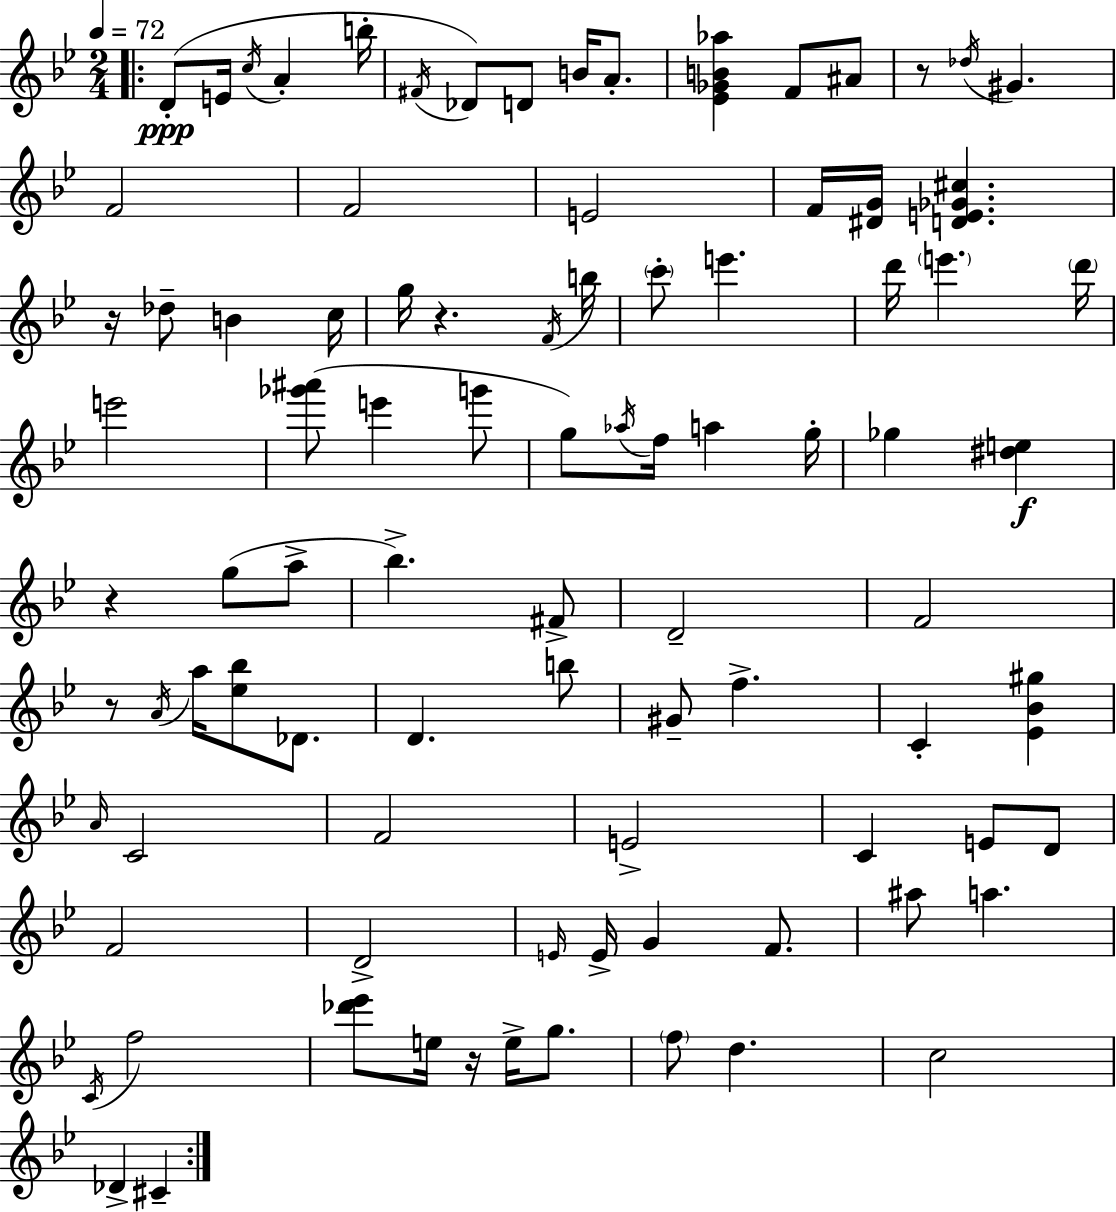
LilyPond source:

{
  \clef treble
  \numericTimeSignature
  \time 2/4
  \key bes \major
  \tempo 4 = 72
  \repeat volta 2 { \bar ".|:" d'8-.(\ppp e'16 \acciaccatura { c''16 } a'4-. b''16-. | \acciaccatura { fis'16 }) des'8 d'8 b'16 a'8.-. | <ees' ges' b' aes''>4 f'8 ais'8 | r8 \acciaccatura { des''16 } gis'4. | \break f'2 | f'2 | e'2 | f'16 <dis' g'>16 <d' e' ges' cis''>4. | \break r16 des''8-- b'4 c''16 | g''16 r4. \acciaccatura { f'16 } b''16 | \parenthesize c'''8-. e'''4. | d'''16 \parenthesize e'''4. \parenthesize d'''16 | \break e'''2 | <ges''' ais'''>8( e'''4 g'''8 | g''8) \acciaccatura { aes''16 } f''16 a''4 g''16-. | ges''4 <dis'' e''>4\f | \break r4 g''8( a''8-> | bes''4.->) fis'8-> | d'2-- | f'2 | \break r8 \acciaccatura { a'16 } a''16 <ees'' bes''>8 des'8. | d'4. b''8 | gis'8-- f''4.-> | c'4-. <ees' bes' gis''>4 | \break \grace { a'16 } c'2 | f'2 | e'2-> | c'4 e'8 d'8 | \break f'2 | d'2-> | \grace { e'16 } e'16-> g'4 f'8. | ais''8 a''4. | \break \acciaccatura { c'16 } f''2 | <des''' ees'''>8 e''16 r16 e''16-> g''8. | \parenthesize f''8 d''4. | c''2 | \break des'4-> cis'4-- | }
}